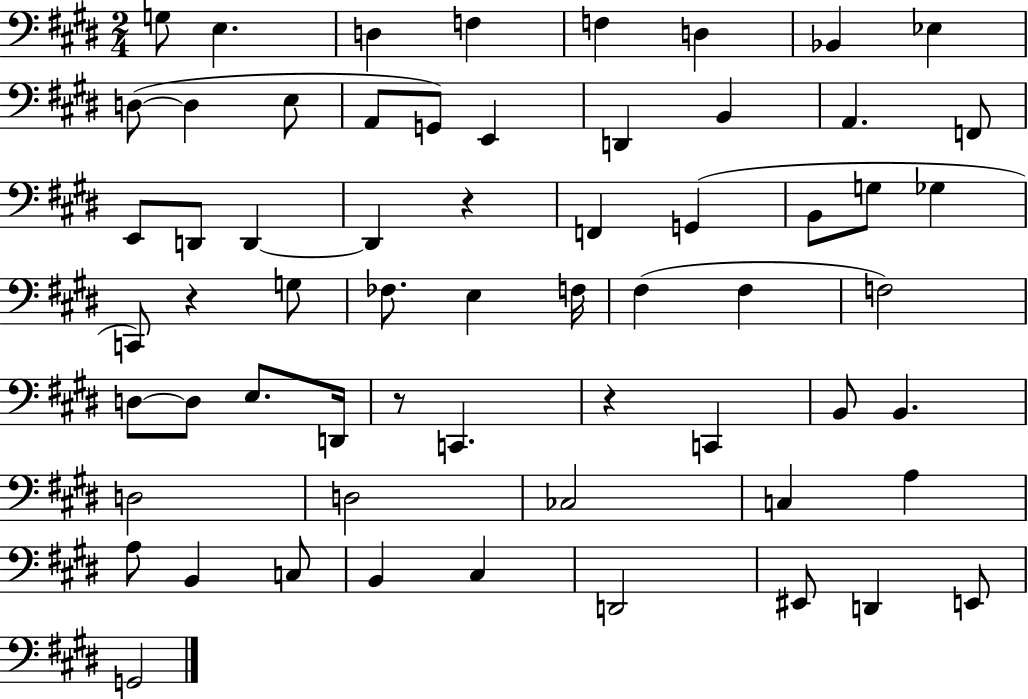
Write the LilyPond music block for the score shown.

{
  \clef bass
  \numericTimeSignature
  \time 2/4
  \key e \major
  g8 e4. | d4 f4 | f4 d4 | bes,4 ees4 | \break d8~( d4 e8 | a,8 g,8) e,4 | d,4 b,4 | a,4. f,8 | \break e,8 d,8 d,4~ | d,4 r4 | f,4 g,4( | b,8 g8 ges4 | \break c,8) r4 g8 | fes8. e4 f16 | fis4( fis4 | f2) | \break d8~ d8 e8. d,16 | r8 c,4. | r4 c,4 | b,8 b,4. | \break d2 | d2 | ces2 | c4 a4 | \break a8 b,4 c8 | b,4 cis4 | d,2 | eis,8 d,4 e,8 | \break g,2 | \bar "|."
}